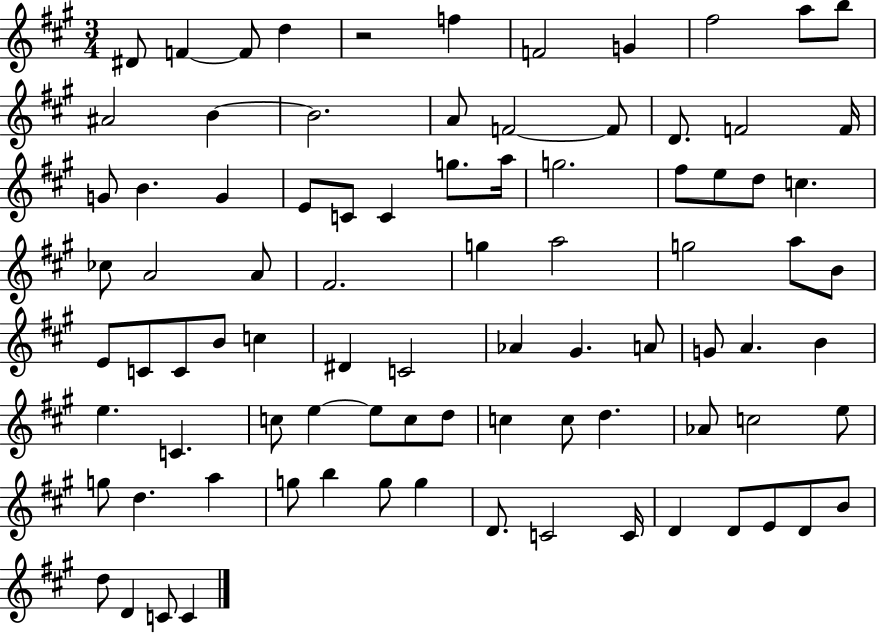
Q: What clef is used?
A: treble